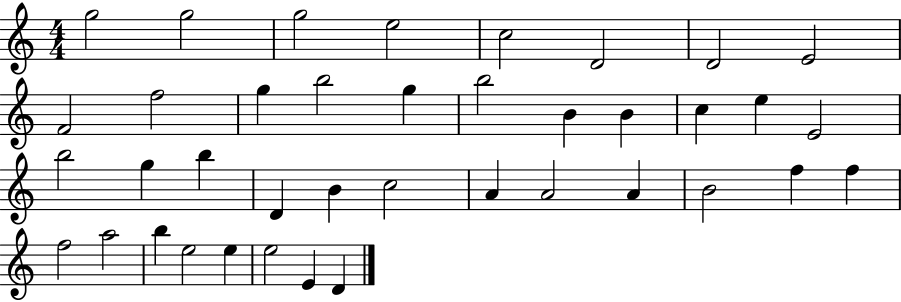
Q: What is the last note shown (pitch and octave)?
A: D4